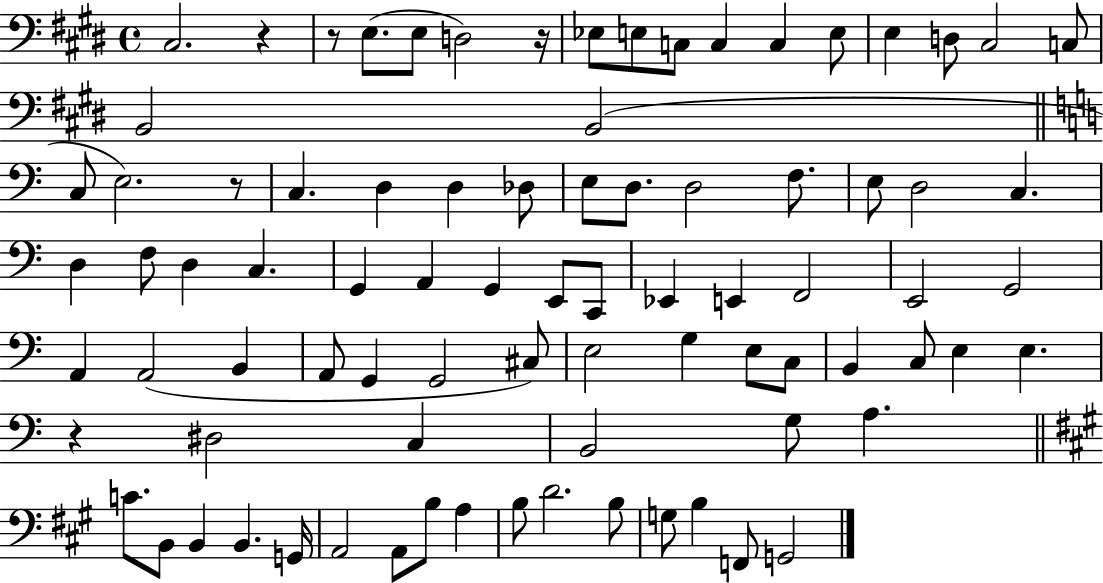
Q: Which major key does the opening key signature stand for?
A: E major